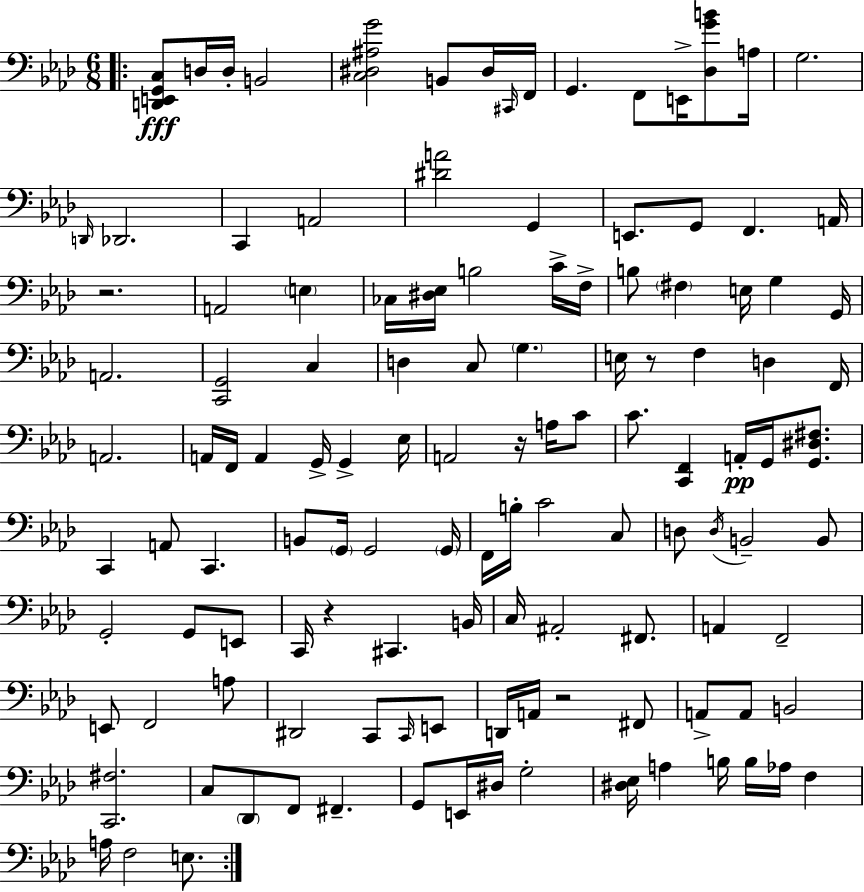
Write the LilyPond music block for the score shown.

{
  \clef bass
  \numericTimeSignature
  \time 6/8
  \key f \minor
  \repeat volta 2 { \bar ".|:" <d, e, g, c>8\fff d16 d16-. b,2 | <c dis ais g'>2 b,8 dis16 \grace { cis,16 } f,16 | g,4. f,8 e,16-> <des g' b'>8 a16 | g2. | \break \grace { d,16 } des,2. | c,4 a,2 | <dis' a'>2 g,4 | e,8. g,8 f,4. a,16 | \break r2. | a,2 \parenthesize e4 | ces16 <dis ees>16 b2 c'16-> f16-> | b8 \parenthesize fis4 e16 g4 g,16 | \break a,2. | <c, g,>2 c4 | d4 c8 \parenthesize g4. | e16 r8 f4 d4 f,16 | \break a,2. | a,16 f,16 a,4 g,16-> g,4-> ees16 | a,2 r16 a16 c'8 | c'8. <c, f,>4 a,16-.\pp g,16 <g, dis fis>8. | \break c,4 a,8 c,4. | b,8 \parenthesize g,16 g,2 \parenthesize g,16 | f,16 b16-. c'2 c8 | d8 \acciaccatura { d16 } b,2-- b,8 | \break g,2-. g,8 e,8 | c,16 r4 cis,4. b,16 | c16 ais,2-. fis,8. | a,4 f,2-- | \break e,8 f,2 a8 | dis,2 c,8 \grace { c,16 } e,8 | d,16 a,16 r2 fis,8 | a,8-> a,8 b,2 | \break <c, fis>2. | c8 \parenthesize des,8 f,8 fis,4.-- | g,8 e,16 dis16 g2-. | <dis ees>16 a4 b16 b16 aes16 f4 | \break a16 f2 e8. | }
}